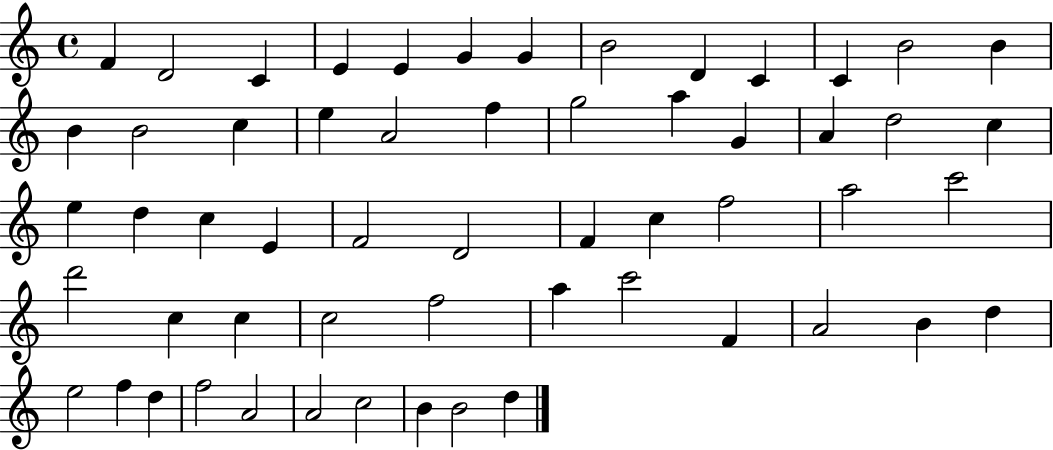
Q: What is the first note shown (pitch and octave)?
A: F4